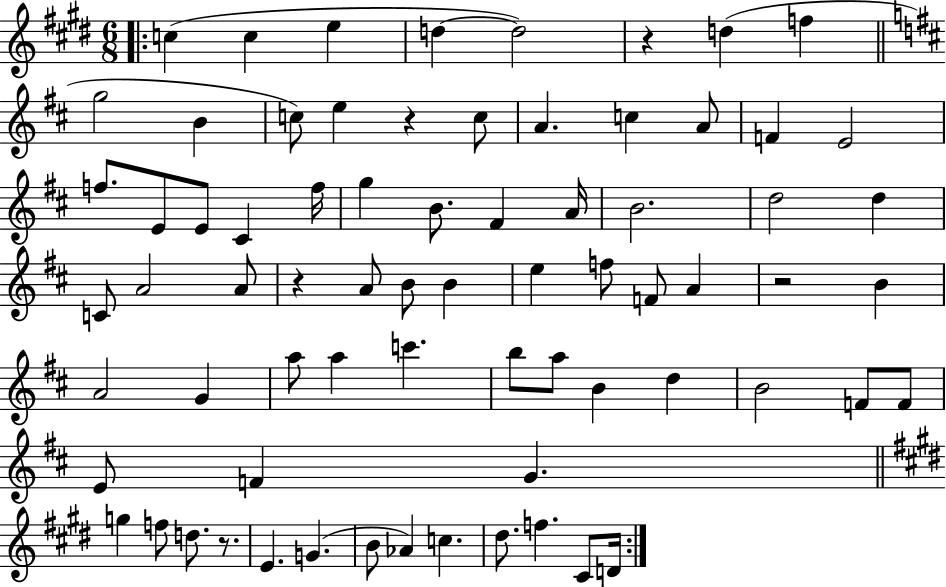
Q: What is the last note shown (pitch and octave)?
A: D4